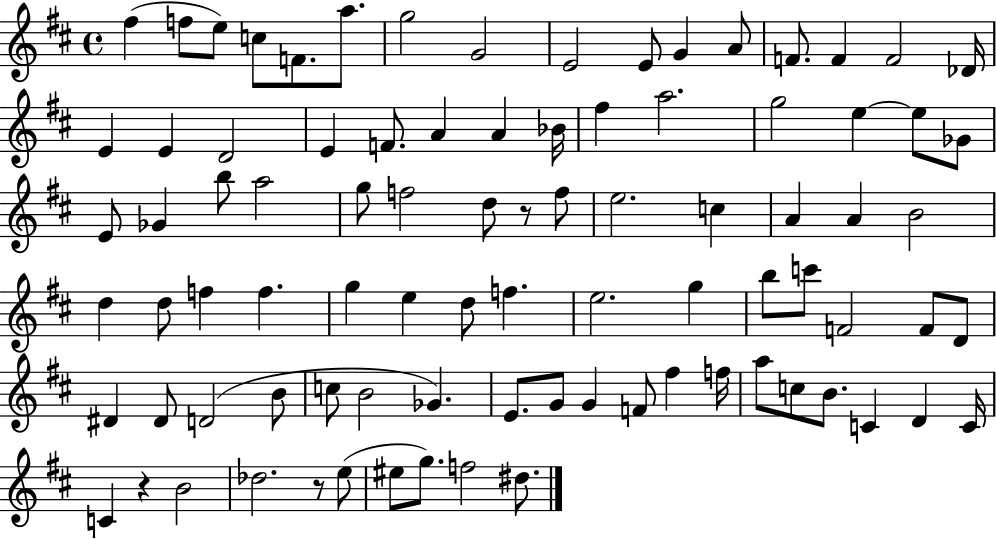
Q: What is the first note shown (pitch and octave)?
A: F#5